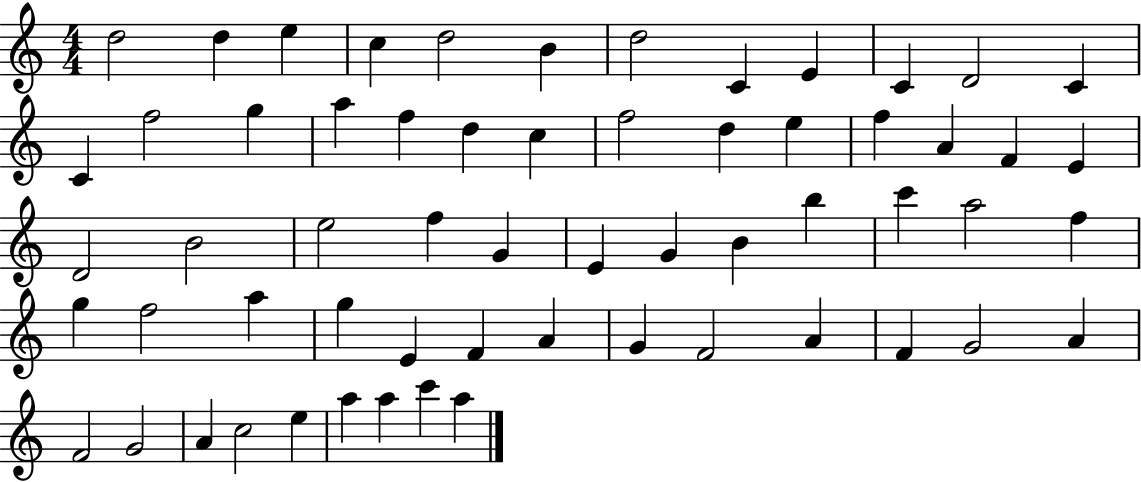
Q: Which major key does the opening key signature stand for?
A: C major